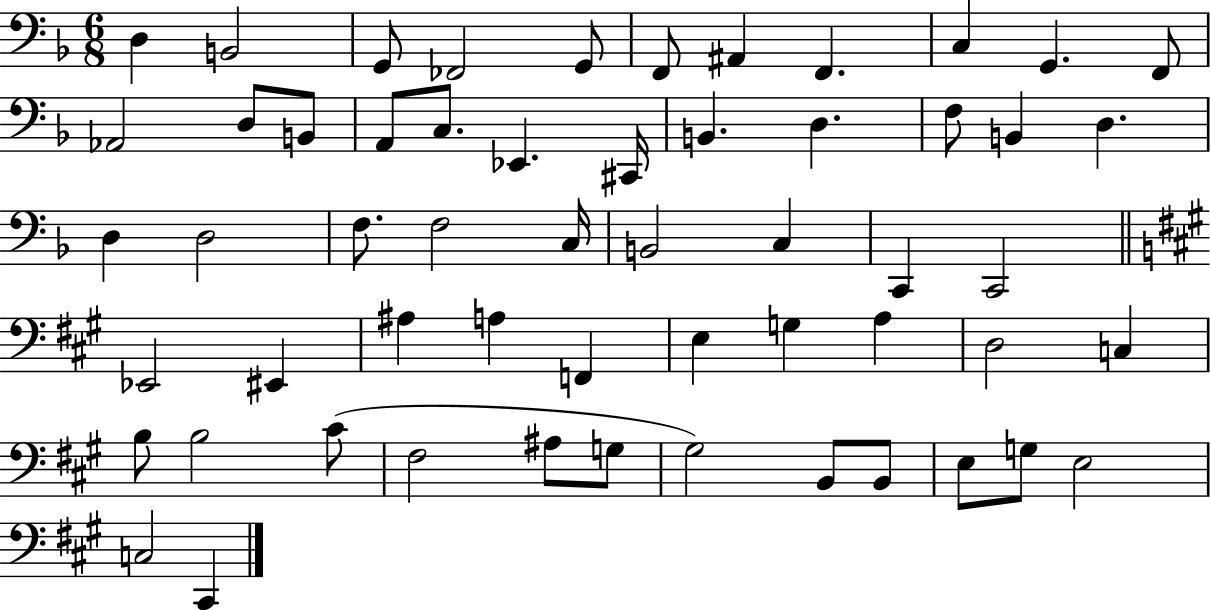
X:1
T:
M:6/8
L:1/8
K:F clef=bass
D,2 =B,,4 | G,, _F,,4 G,, | F,, ^A,,2 F,,3 | C,2 G,,3 F,, |
_A,,4 D, =B,, | A,, C,3/2 _E,,3 ^C,,/2 | =B,,3 D,3 | F, =B,,2 D,3 |
D,2 D,4 | F,3/2 F,4 C,/2 | =B,,4 C,2 | C,,2 C,,4 ||
K:A clef=bass
_E,,4 ^E,,2 | ^A,2 =A,2 =F,,2 | E,2 =G,2 A,2 | D,4 =C,2 |
B, B,4 (C | F,4 ^A, =G, | G,4) B,, B,, | E, =G, E,4 |
=C,4 ^C,,2 |]